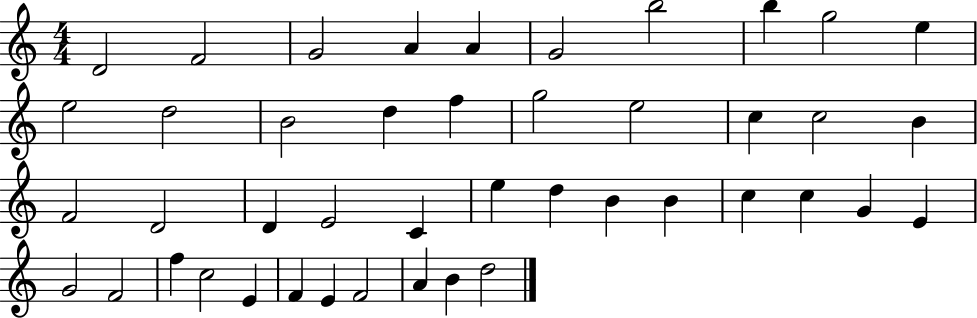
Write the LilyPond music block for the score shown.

{
  \clef treble
  \numericTimeSignature
  \time 4/4
  \key c \major
  d'2 f'2 | g'2 a'4 a'4 | g'2 b''2 | b''4 g''2 e''4 | \break e''2 d''2 | b'2 d''4 f''4 | g''2 e''2 | c''4 c''2 b'4 | \break f'2 d'2 | d'4 e'2 c'4 | e''4 d''4 b'4 b'4 | c''4 c''4 g'4 e'4 | \break g'2 f'2 | f''4 c''2 e'4 | f'4 e'4 f'2 | a'4 b'4 d''2 | \break \bar "|."
}